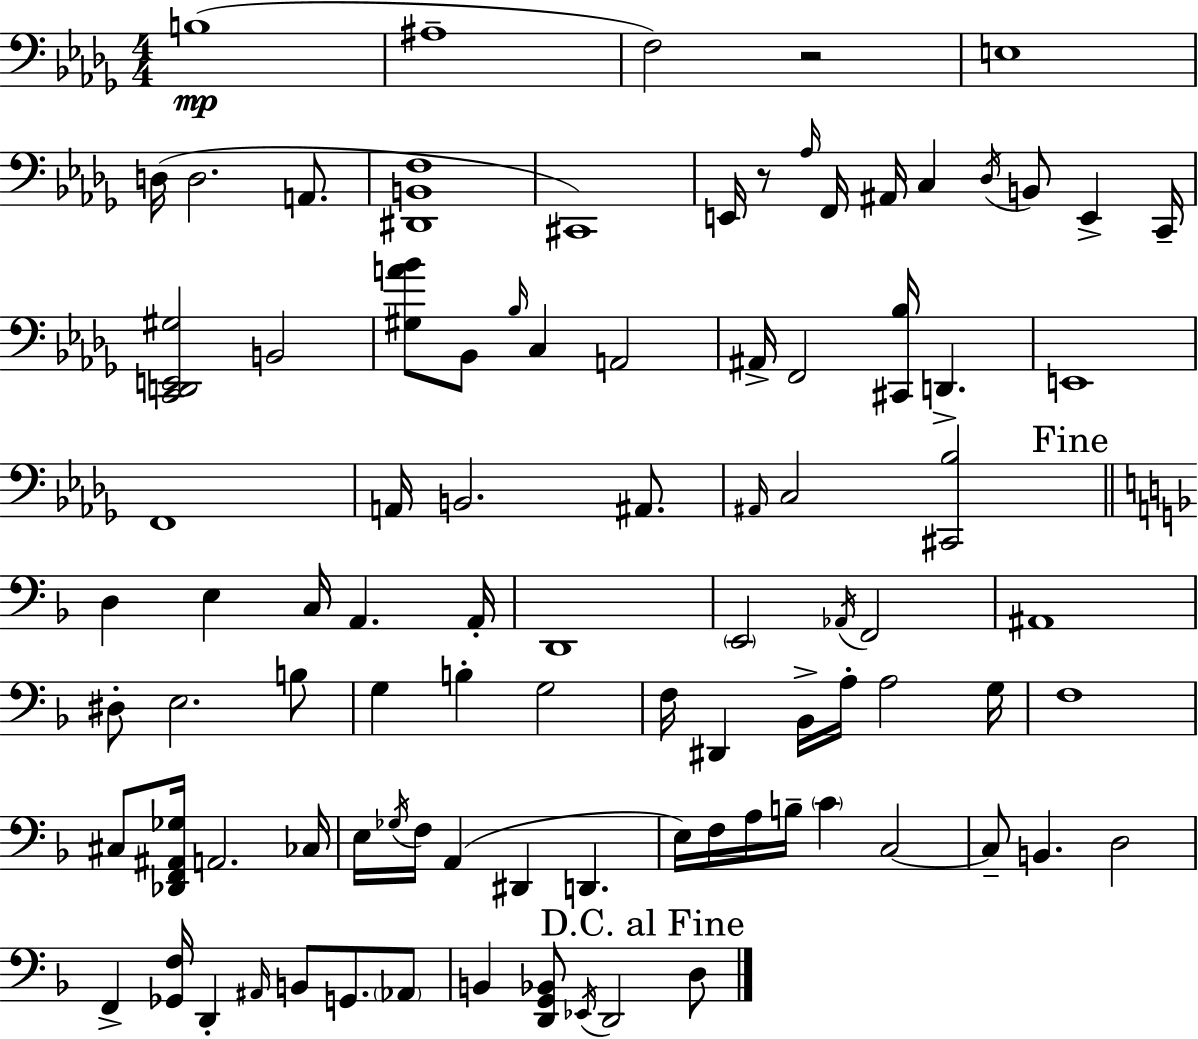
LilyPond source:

{
  \clef bass
  \numericTimeSignature
  \time 4/4
  \key bes \minor
  b1(\mp | ais1-- | f2) r2 | e1 | \break d16( d2. a,8. | <dis, b, f>1 | cis,1) | e,16 r8 \grace { aes16 } f,16 ais,16 c4 \acciaccatura { des16 } b,8 e,4-> c,16-- | \break <c, d, e, gis>2 b,2 | <gis a' bes'>8 bes,8 \grace { bes16 } c4 a,2 | ais,16-> f,2 <cis, bes>16 d,4.-> | e,1 | \break f,1 | a,16 b,2. ais,8. | \grace { ais,16 } c2 <cis, bes>2 | \once \override Score.RehearsalMark.break-visibility = #begin-of-line-invisible \once \override Score.RehearsalMark.self-alignment-X = #RIGHT \mark "Fine" \bar "||" \break \key d \minor d4 e4 c16 a,4. a,16-. | d,1 | \parenthesize e,2 \acciaccatura { aes,16 } f,2 | ais,1 | \break dis8-. e2. b8 | g4 b4-. g2 | f16 dis,4 bes,16-> a16-. a2 g16 | f1 | \break cis8 <des, f, ais, ges>16 a,2. ces16 | e16 \acciaccatura { ges16 } f16 a,4( dis,4 d,4. | e16) f16 a16 b16-- \parenthesize c'4 c2~ | c8-- b,4. d2 | \break f,4-> <ges, f>16 d,4-. \grace { ais,16 } b,8 g,8. \parenthesize aes,8 | b,4 <d, g, bes,>8 \acciaccatura { ees,16 } d,2 d8 | \once \override Score.RehearsalMark.break-visibility = #begin-of-line-invisible \once \override Score.RehearsalMark.self-alignment-X = #RIGHT \mark "D.C. al Fine" \bar "|."
}